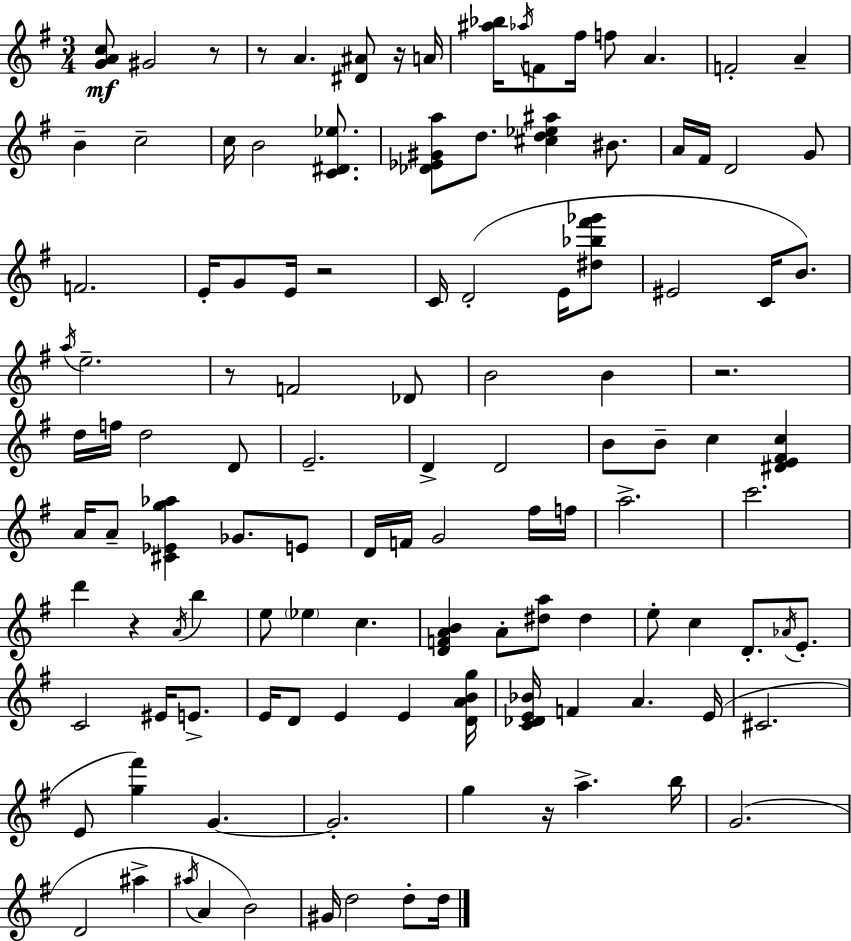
{
  \clef treble
  \numericTimeSignature
  \time 3/4
  \key g \major
  <g' a' c''>8\mf gis'2 r8 | r8 a'4. <dis' ais'>8 r16 a'16 | <ais'' bes''>16 \acciaccatura { aes''16 } f'8 fis''16 f''8 a'4. | f'2-. a'4-- | \break b'4-- c''2-- | c''16 b'2 <c' dis' ees''>8. | <des' ees' gis' a''>8 d''8. <cis'' d'' ees'' ais''>4 bis'8. | a'16 fis'16 d'2 g'8 | \break f'2. | e'16-. g'8 e'16 r2 | c'16 d'2-.( e'16 <dis'' bes'' fis''' ges'''>8 | eis'2 c'16 b'8.) | \break \acciaccatura { a''16 } e''2.-- | r8 f'2 des'8 | b'2 b'4 | r2. | \break d''16 f''16 d''2 d'8 | e'2.-- | d'4-> d'2 | b'8 b'8-- c''4 <dis' e' fis' c''>4 | \break a'16 a'8-- <cis' ees' g'' aes''>4 ges'8. e'8 | d'16 f'16 g'2 fis''16 f''16 | a''2.-> | c'''2. | \break d'''4 r4 \acciaccatura { a'16 } b''4 | e''8 \parenthesize ees''4 c''4. | <d' f' a' b'>4 a'8-. <dis'' a''>8 dis''4 | e''8-. c''4 d'8.-. \acciaccatura { aes'16 } e'8.-. | \break c'2 eis'16 e'8.-> | e'16 d'8 e'4 e'4 <d' a' b' g''>16 | <c' des' e' bes'>16 f'4 a'4. e'16( | cis'2. | \break e'8 <g'' fis'''>4) g'4.~ | g'2.-. | g''4 r16 a''4.-> b''16 | g'2.( | \break d'2 ais''4-> | \acciaccatura { ais''16 } a'4 b'2) | gis'16 d''2 d''8-. d''16 | \bar "|."
}